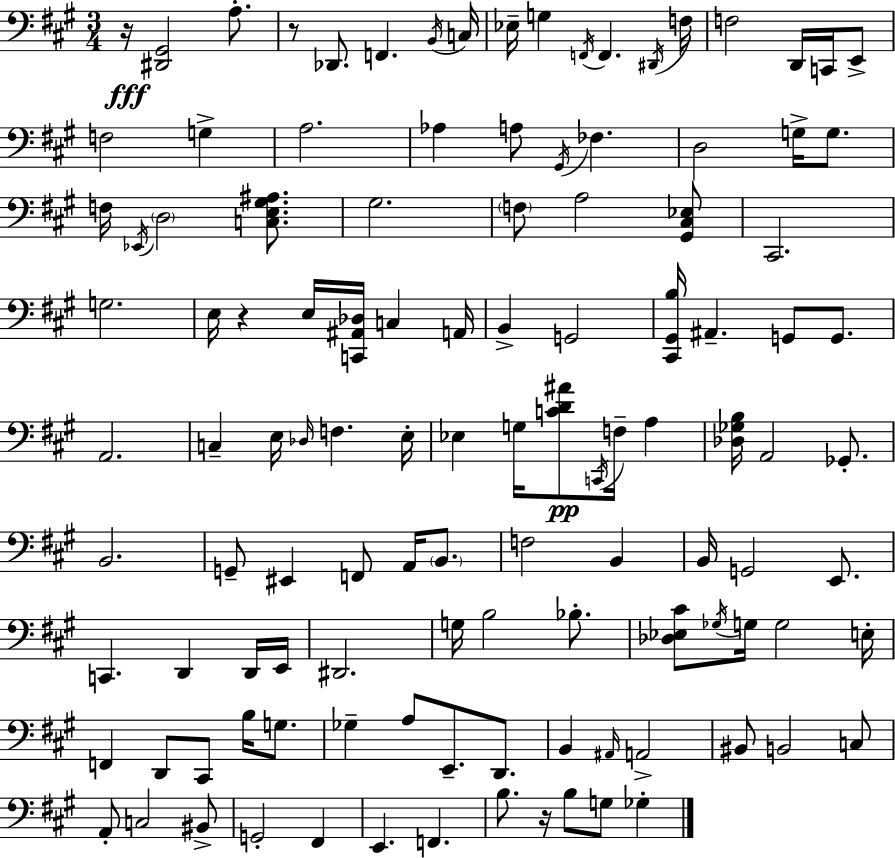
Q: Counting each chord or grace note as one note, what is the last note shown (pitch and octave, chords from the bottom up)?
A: Gb3